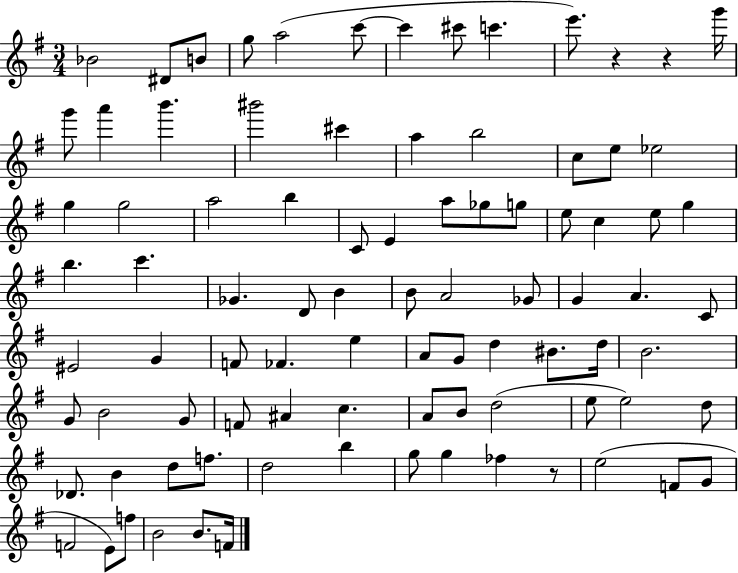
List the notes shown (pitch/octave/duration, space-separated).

Bb4/h D#4/e B4/e G5/e A5/h C6/e C6/q C#6/e C6/q. E6/e. R/q R/q G6/s G6/e A6/q B6/q. B#6/h C#6/q A5/q B5/h C5/e E5/e Eb5/h G5/q G5/h A5/h B5/q C4/e E4/q A5/e Gb5/e G5/e E5/e C5/q E5/e G5/q B5/q. C6/q. Gb4/q. D4/e B4/q B4/e A4/h Gb4/e G4/q A4/q. C4/e E#4/h G4/q F4/e Fb4/q. E5/q A4/e G4/e D5/q B#4/e. D5/s B4/h. G4/e B4/h G4/e F4/e A#4/q C5/q. A4/e B4/e D5/h E5/e E5/h D5/e Db4/e. B4/q D5/e F5/e. D5/h B5/q G5/e G5/q Fb5/q R/e E5/h F4/e G4/e F4/h E4/e F5/e B4/h B4/e. F4/s